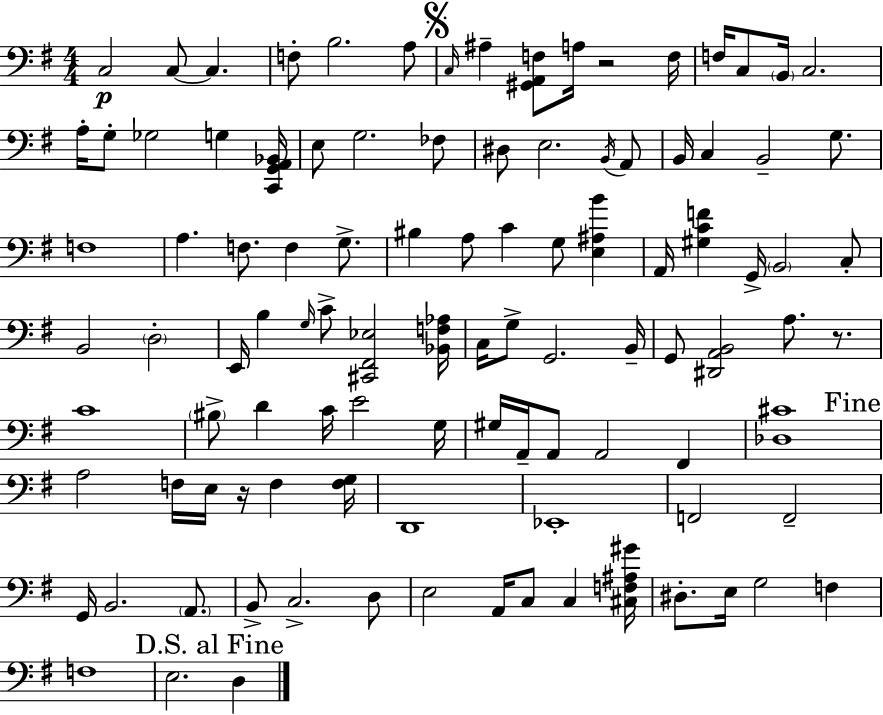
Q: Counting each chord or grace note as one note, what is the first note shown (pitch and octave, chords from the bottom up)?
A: C3